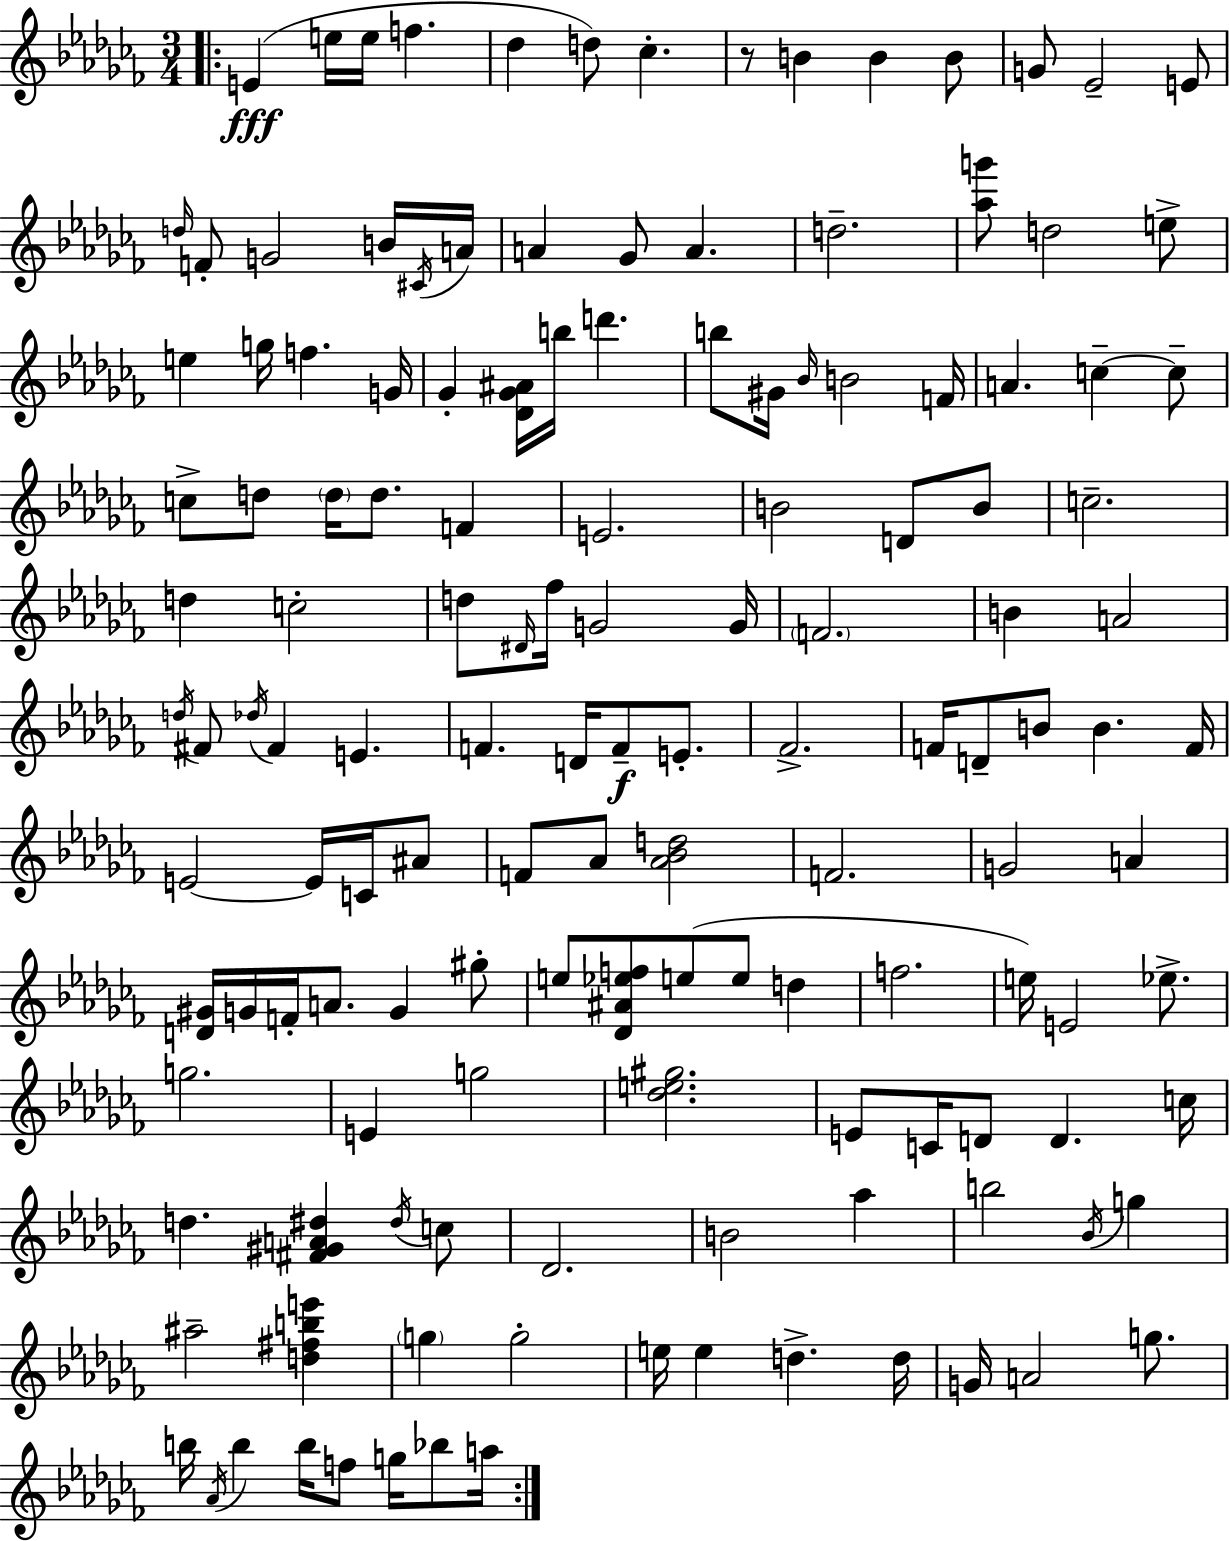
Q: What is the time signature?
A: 3/4